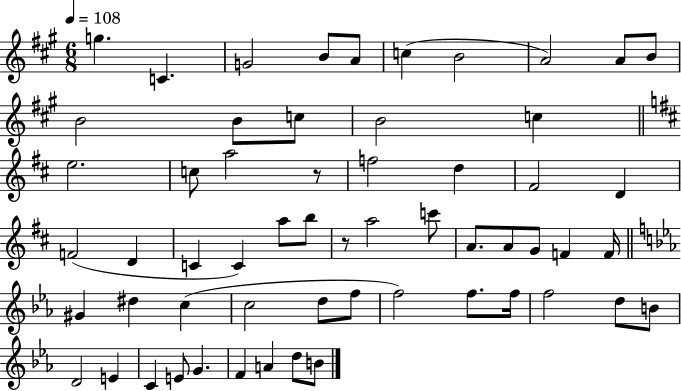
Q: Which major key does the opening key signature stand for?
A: A major